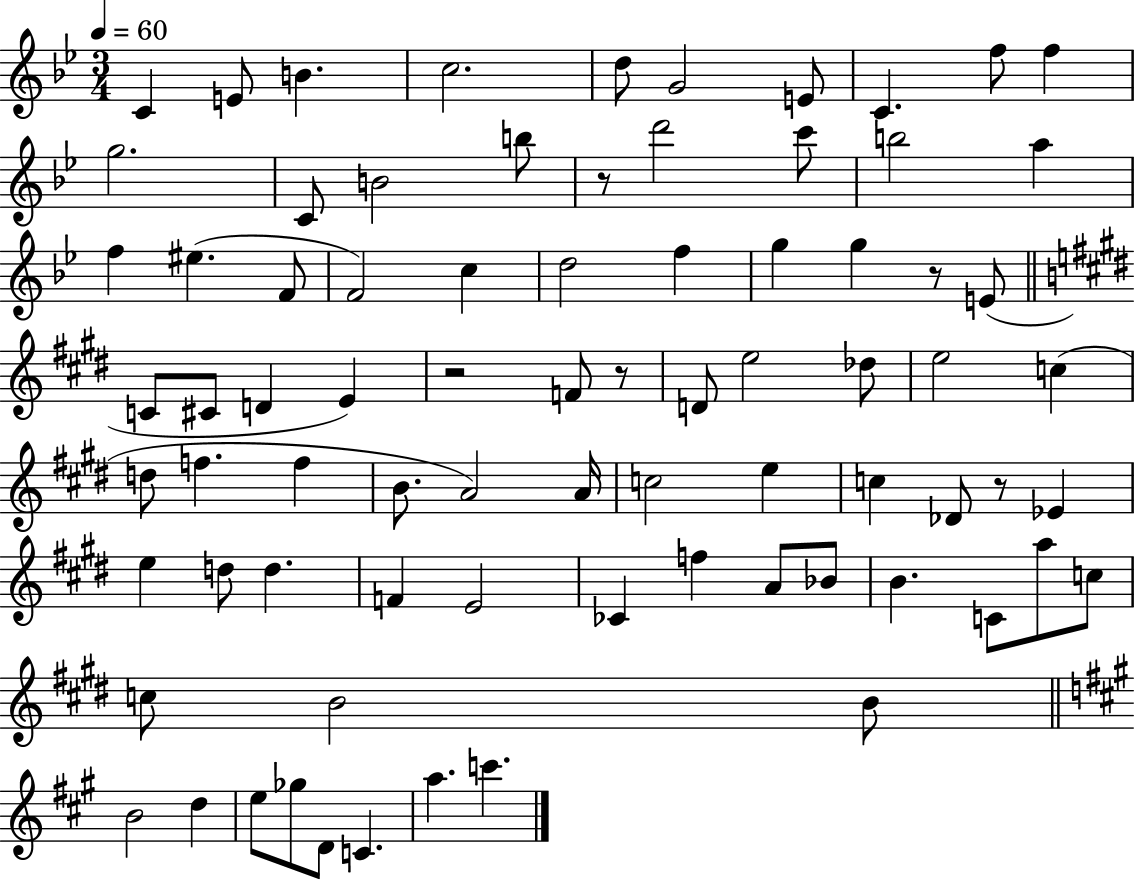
{
  \clef treble
  \numericTimeSignature
  \time 3/4
  \key bes \major
  \tempo 4 = 60
  c'4 e'8 b'4. | c''2. | d''8 g'2 e'8 | c'4. f''8 f''4 | \break g''2. | c'8 b'2 b''8 | r8 d'''2 c'''8 | b''2 a''4 | \break f''4 eis''4.( f'8 | f'2) c''4 | d''2 f''4 | g''4 g''4 r8 e'8( | \break \bar "||" \break \key e \major c'8 cis'8 d'4 e'4) | r2 f'8 r8 | d'8 e''2 des''8 | e''2 c''4( | \break d''8 f''4. f''4 | b'8. a'2) a'16 | c''2 e''4 | c''4 des'8 r8 ees'4 | \break e''4 d''8 d''4. | f'4 e'2 | ces'4 f''4 a'8 bes'8 | b'4. c'8 a''8 c''8 | \break c''8 b'2 b'8 | \bar "||" \break \key a \major b'2 d''4 | e''8 ges''8 d'8 c'4. | a''4. c'''4. | \bar "|."
}